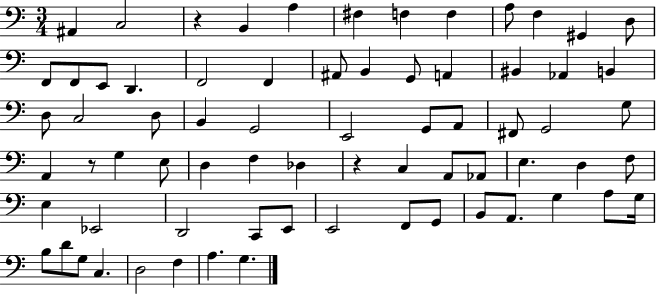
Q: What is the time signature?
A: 3/4